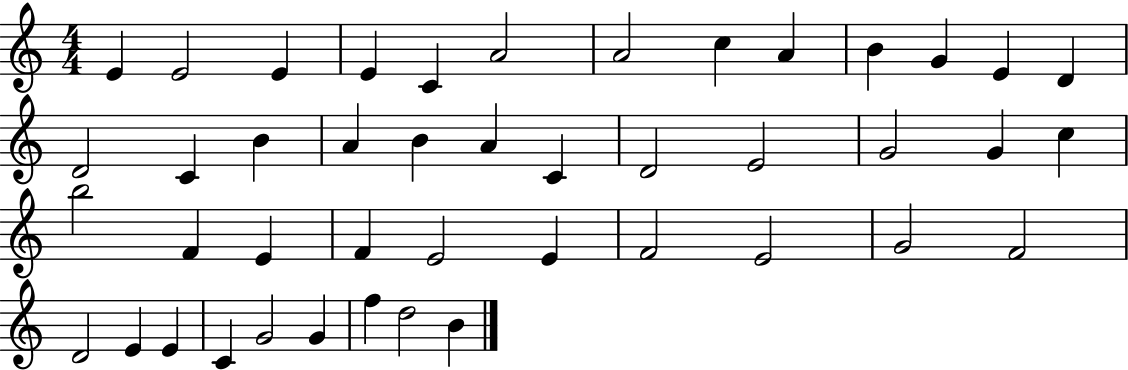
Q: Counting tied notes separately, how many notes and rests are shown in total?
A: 44